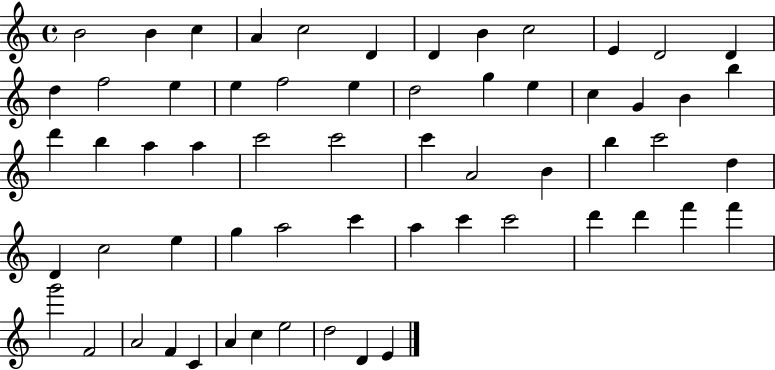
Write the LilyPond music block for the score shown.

{
  \clef treble
  \time 4/4
  \defaultTimeSignature
  \key c \major
  b'2 b'4 c''4 | a'4 c''2 d'4 | d'4 b'4 c''2 | e'4 d'2 d'4 | \break d''4 f''2 e''4 | e''4 f''2 e''4 | d''2 g''4 e''4 | c''4 g'4 b'4 b''4 | \break d'''4 b''4 a''4 a''4 | c'''2 c'''2 | c'''4 a'2 b'4 | b''4 c'''2 d''4 | \break d'4 c''2 e''4 | g''4 a''2 c'''4 | a''4 c'''4 c'''2 | d'''4 d'''4 f'''4 f'''4 | \break g'''2 f'2 | a'2 f'4 c'4 | a'4 c''4 e''2 | d''2 d'4 e'4 | \break \bar "|."
}